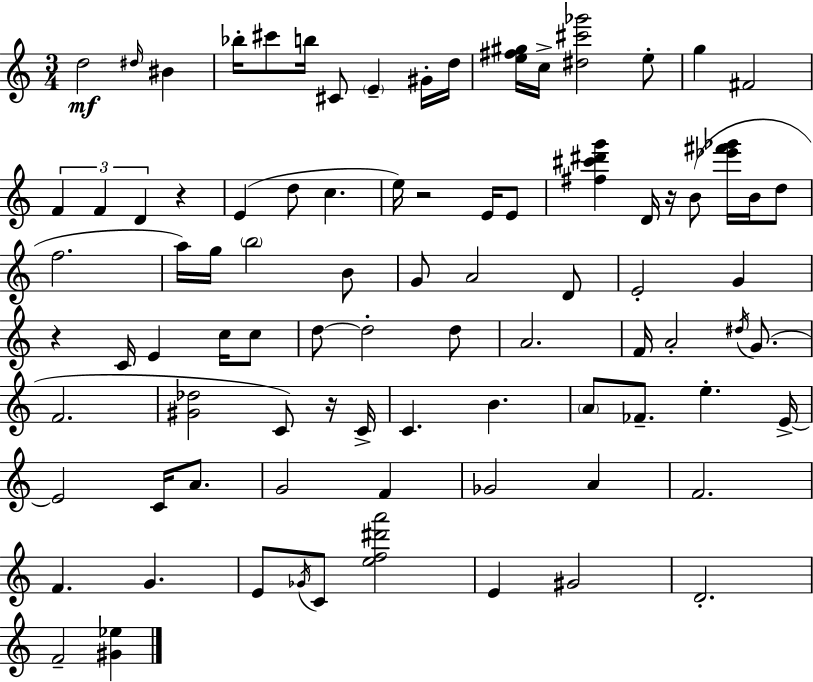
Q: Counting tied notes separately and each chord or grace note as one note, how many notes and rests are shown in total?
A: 87